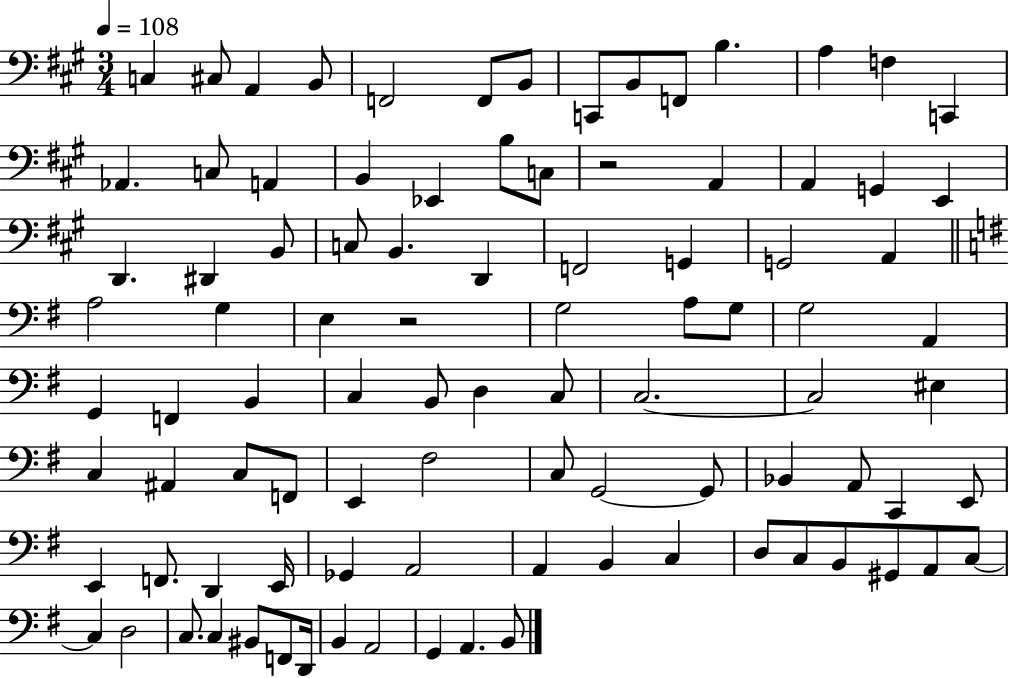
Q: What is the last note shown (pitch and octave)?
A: B2